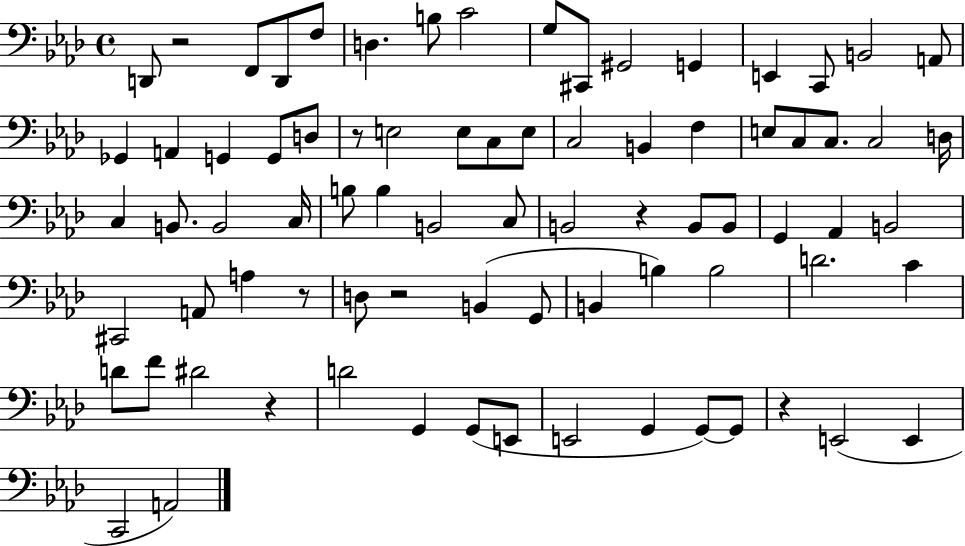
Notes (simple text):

D2/e R/h F2/e D2/e F3/e D3/q. B3/e C4/h G3/e C#2/e G#2/h G2/q E2/q C2/e B2/h A2/e Gb2/q A2/q G2/q G2/e D3/e R/e E3/h E3/e C3/e E3/e C3/h B2/q F3/q E3/e C3/e C3/e. C3/h D3/s C3/q B2/e. B2/h C3/s B3/e B3/q B2/h C3/e B2/h R/q B2/e B2/e G2/q Ab2/q B2/h C#2/h A2/e A3/q R/e D3/e R/h B2/q G2/e B2/q B3/q B3/h D4/h. C4/q D4/e F4/e D#4/h R/q D4/h G2/q G2/e E2/e E2/h G2/q G2/e G2/e R/q E2/h E2/q C2/h A2/h